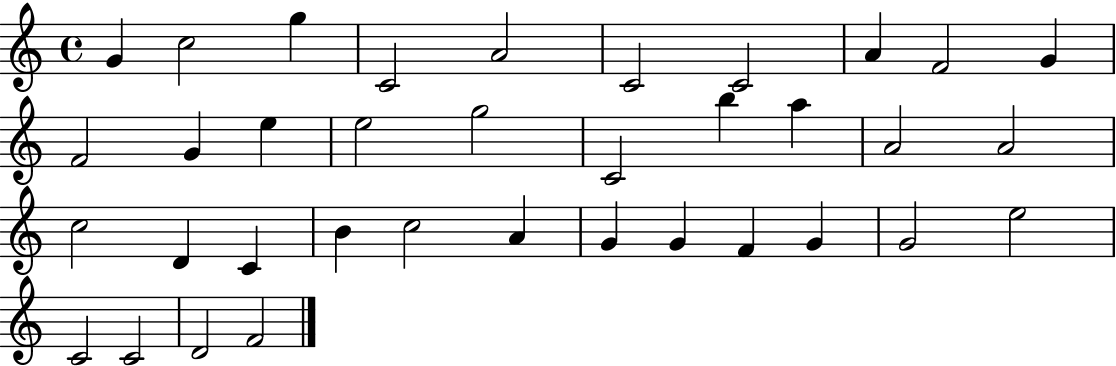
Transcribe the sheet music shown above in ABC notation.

X:1
T:
M:C
L:1/8
K:C
G2 c4 g2 | C4 A4 | C4 C4 | A2 F4 G2 |
F4 G2 e2 | e4 g4 | C4 b2 a2 | A4 A4 |
c4 D2 C2 | B2 c4 A2 | G2 G2 F2 G2 | G4 e4 |
C4 C4 | D4 F4 |]